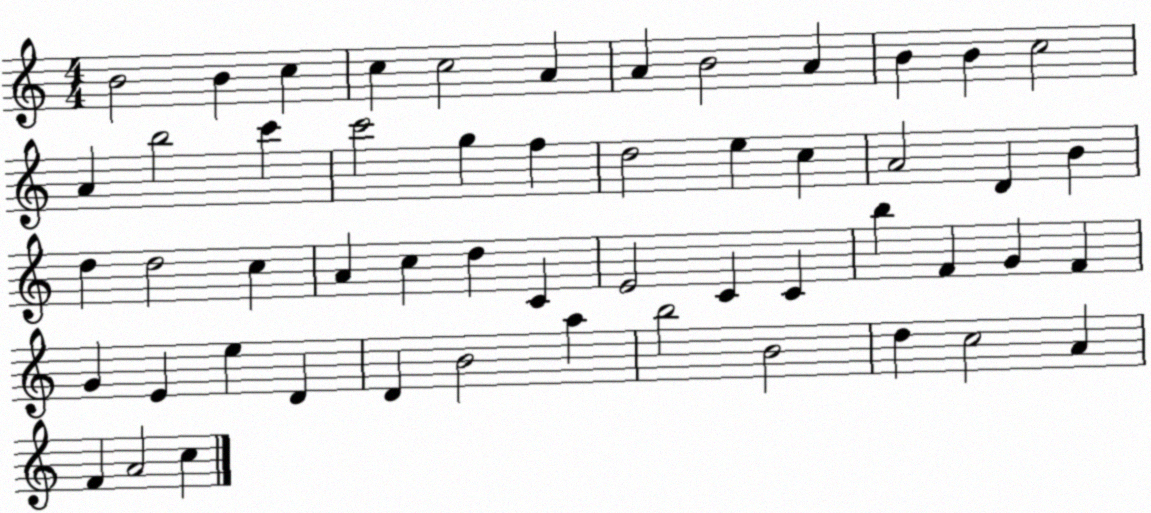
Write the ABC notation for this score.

X:1
T:
M:4/4
L:1/8
K:C
B4 B2 c2 | c2 c4 A2 | A2 B4 A2 | B2 B2 c4 |
A2 b4 c'2 | c'4 g2 f2 | d4 e2 c2 | A4 D2 B2 |
d2 d4 c2 | A2 c2 d2 C2 | E4 C2 C2 | b2 F2 G2 F2 |
G2 E2 e2 D2 | D2 B4 a2 | b4 B4 | d2 c4 A2 |
F2 A4 c2 |]